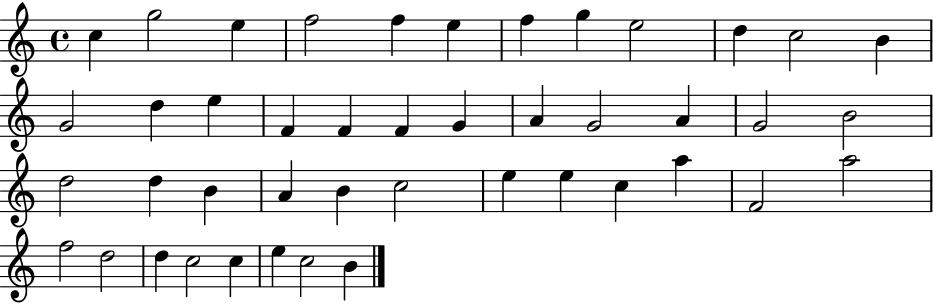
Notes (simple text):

C5/q G5/h E5/q F5/h F5/q E5/q F5/q G5/q E5/h D5/q C5/h B4/q G4/h D5/q E5/q F4/q F4/q F4/q G4/q A4/q G4/h A4/q G4/h B4/h D5/h D5/q B4/q A4/q B4/q C5/h E5/q E5/q C5/q A5/q F4/h A5/h F5/h D5/h D5/q C5/h C5/q E5/q C5/h B4/q